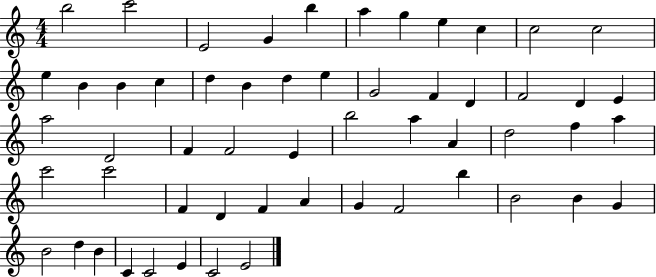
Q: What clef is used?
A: treble